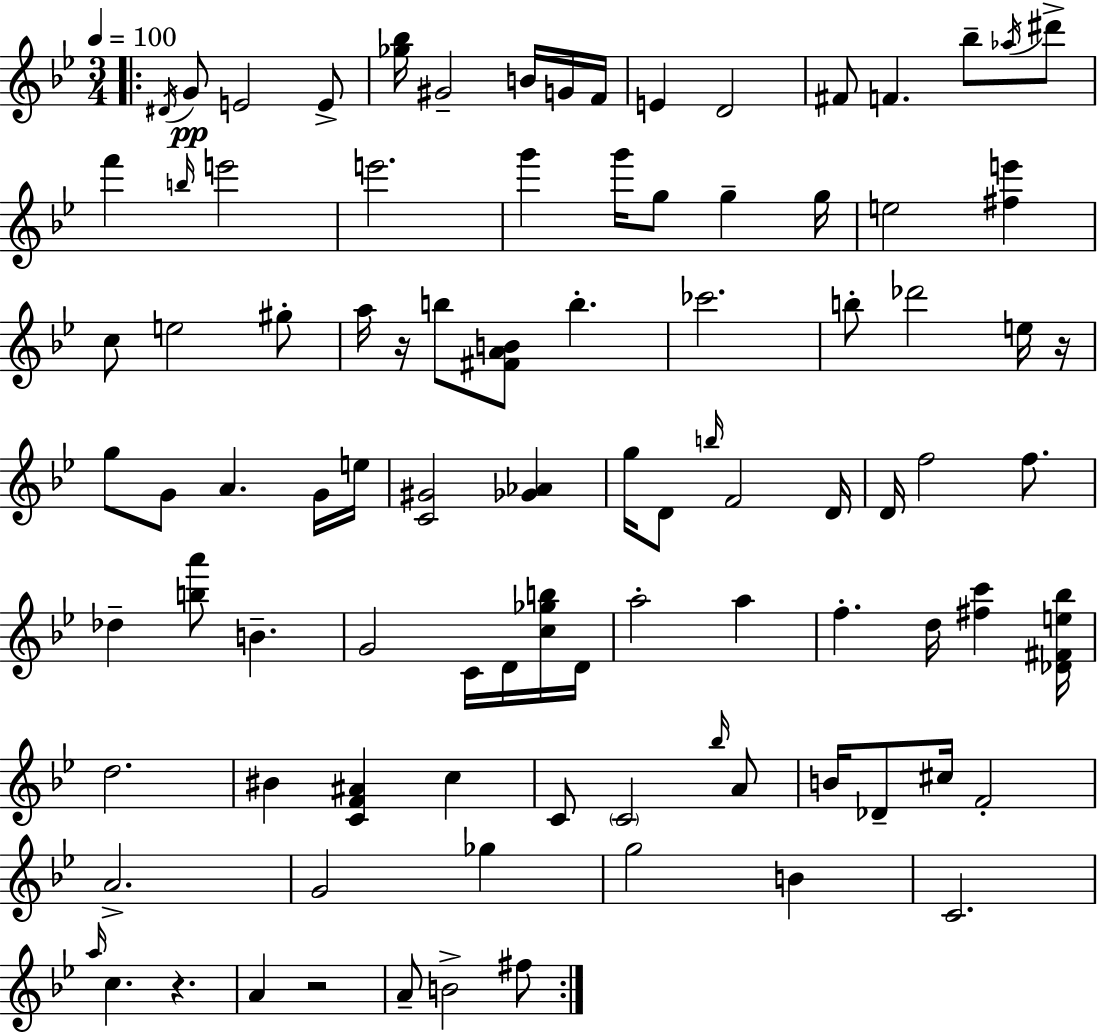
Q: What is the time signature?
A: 3/4